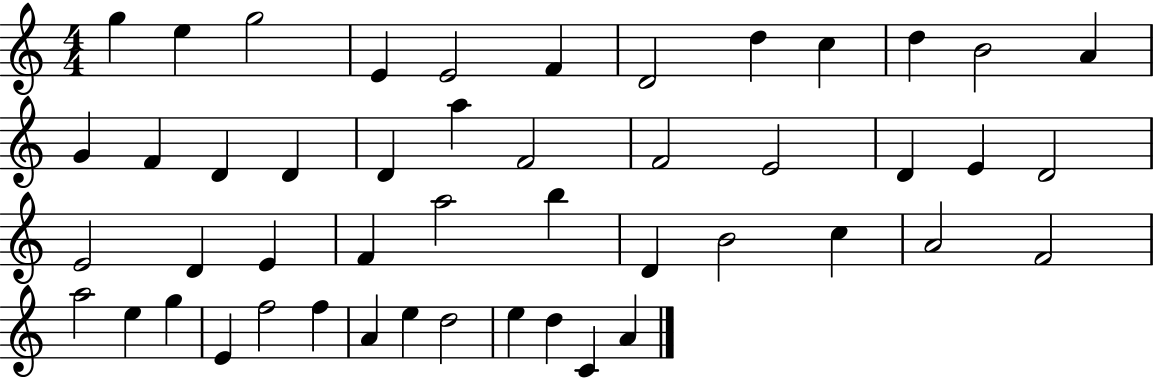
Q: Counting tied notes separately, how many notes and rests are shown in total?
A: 48